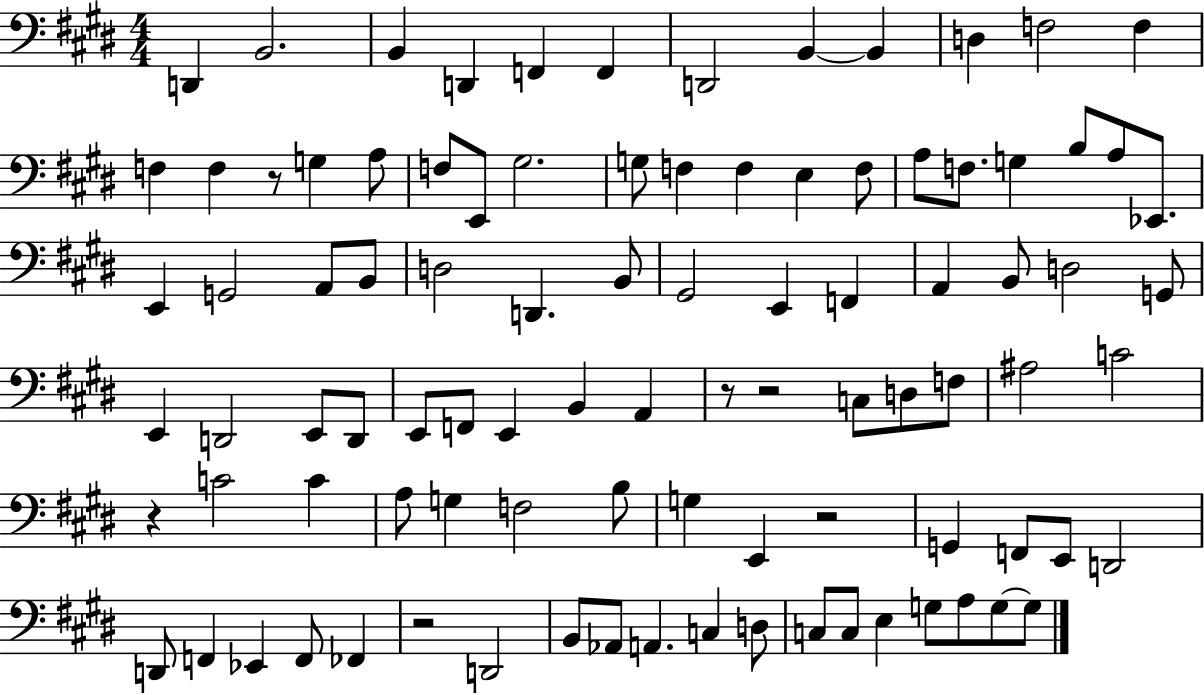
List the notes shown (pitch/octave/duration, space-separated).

D2/q B2/h. B2/q D2/q F2/q F2/q D2/h B2/q B2/q D3/q F3/h F3/q F3/q F3/q R/e G3/q A3/e F3/e E2/e G#3/h. G3/e F3/q F3/q E3/q F3/e A3/e F3/e. G3/q B3/e A3/e Eb2/e. E2/q G2/h A2/e B2/e D3/h D2/q. B2/e G#2/h E2/q F2/q A2/q B2/e D3/h G2/e E2/q D2/h E2/e D2/e E2/e F2/e E2/q B2/q A2/q R/e R/h C3/e D3/e F3/e A#3/h C4/h R/q C4/h C4/q A3/e G3/q F3/h B3/e G3/q E2/q R/h G2/q F2/e E2/e D2/h D2/e F2/q Eb2/q F2/e Fb2/q R/h D2/h B2/e Ab2/e A2/q. C3/q D3/e C3/e C3/e E3/q G3/e A3/e G3/e G3/e